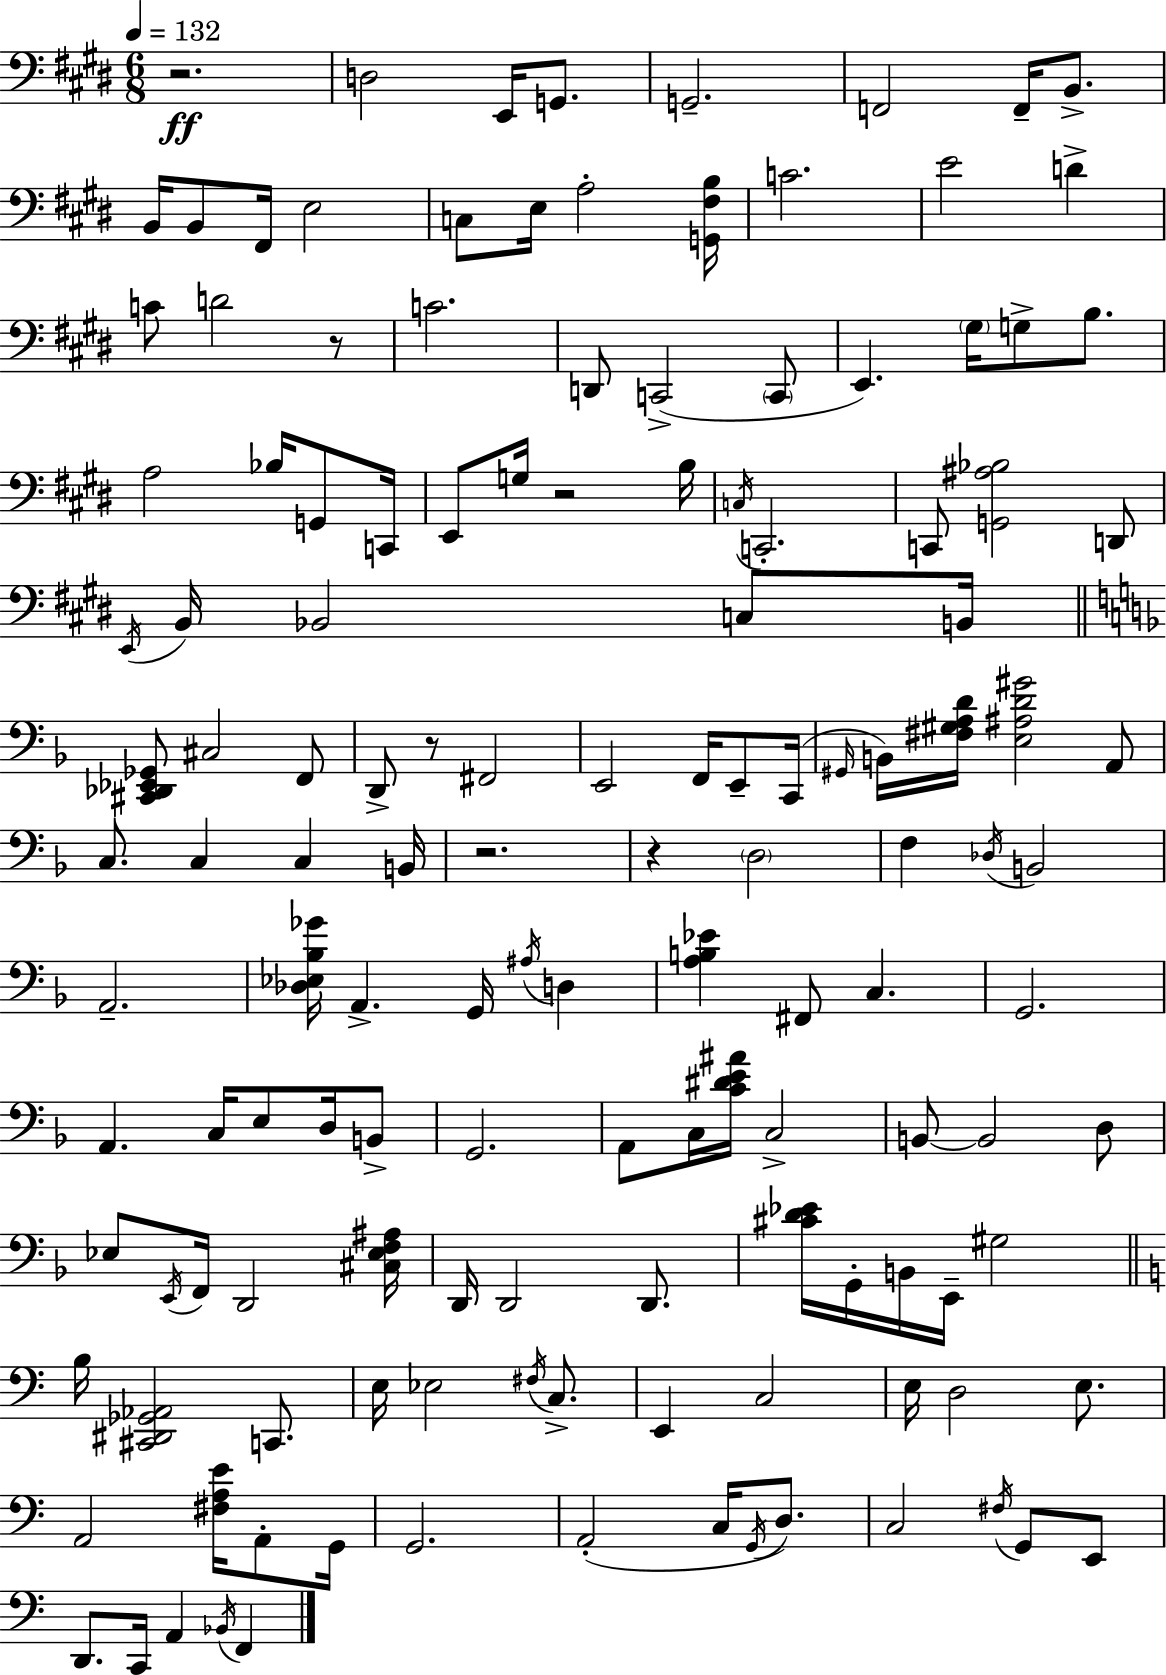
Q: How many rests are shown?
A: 6